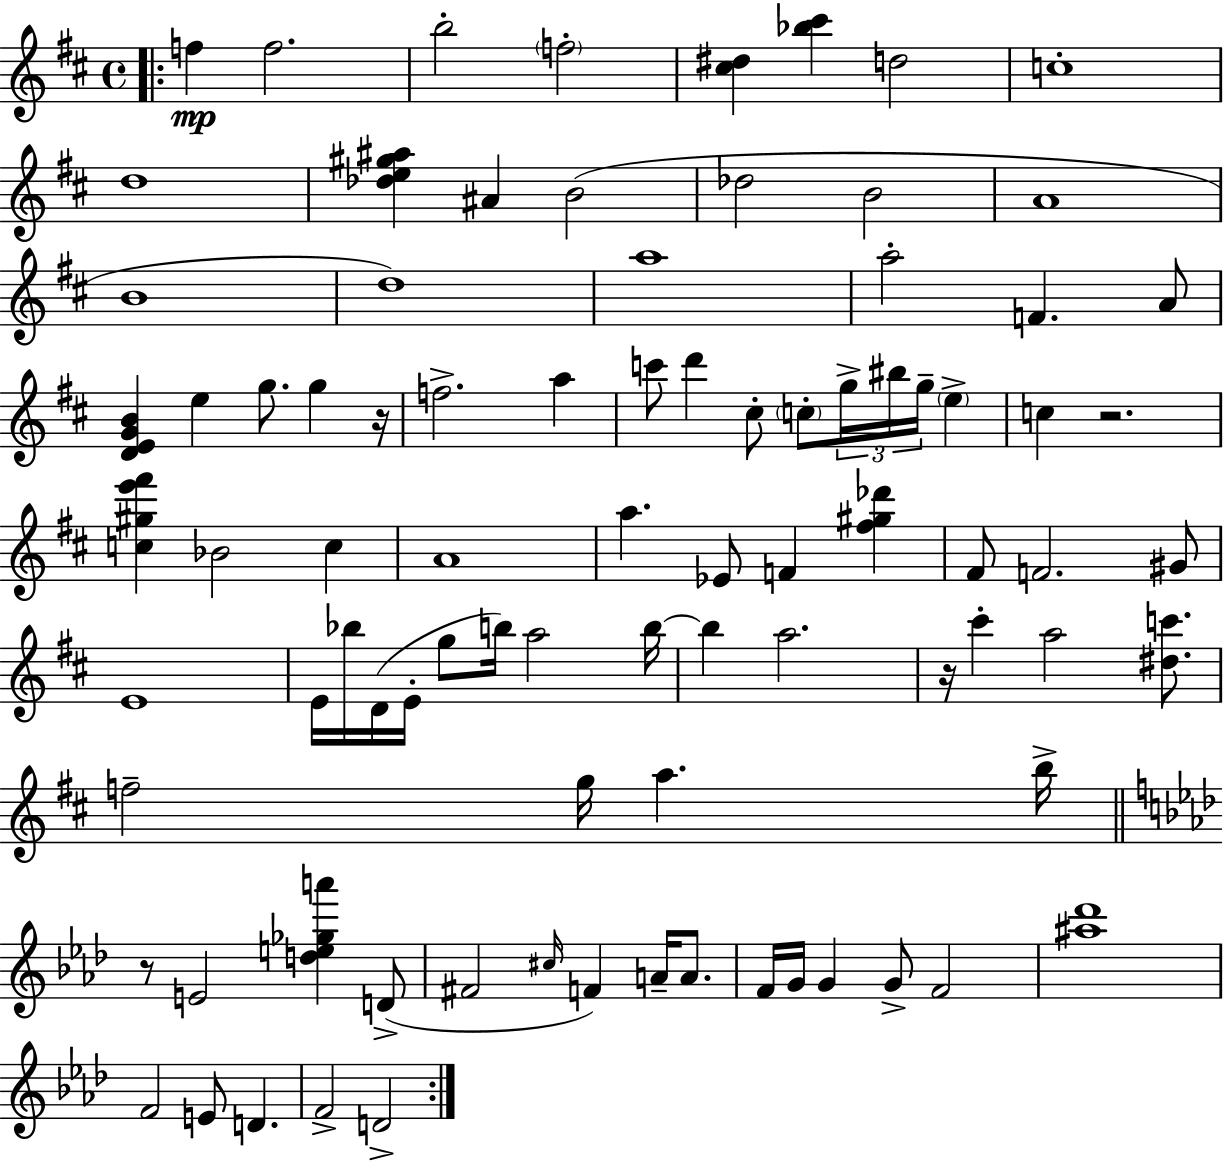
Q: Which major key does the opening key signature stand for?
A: D major